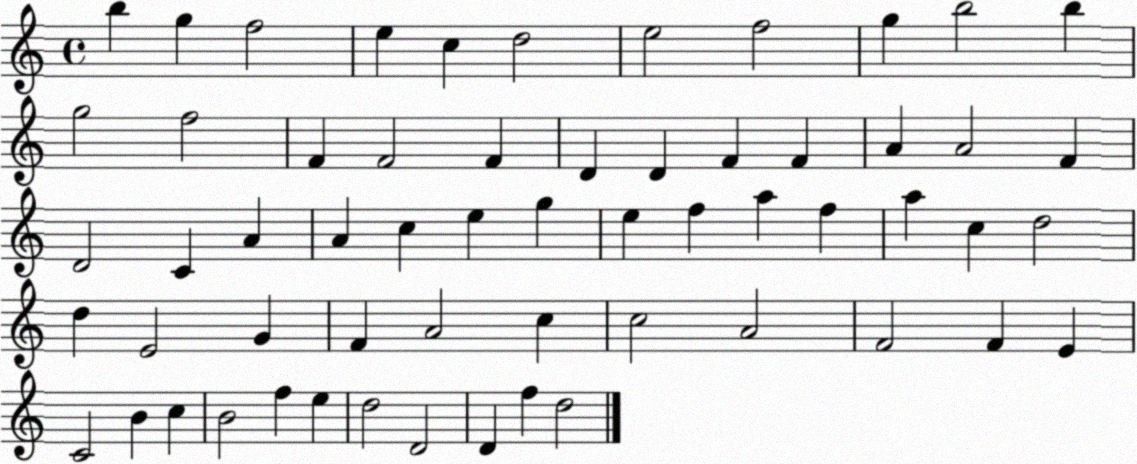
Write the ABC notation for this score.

X:1
T:
M:C
L:1/8
K:C
b2 g2 f4 | e2 c2 d4 | e4 f4 | g2 b4 b2 |
g4 f4 | F2 F4 F2 | D2 D2 F2 F2 | A2 A4 F2 |
D4 C2 A2 | A2 c2 e2 g2 | e2 f2 a2 f2 | a2 c2 d4 |
d2 E4 G2 | F2 A4 c2 | c4 A4 | F4 F2 E2 |
C4 B2 c2 | B4 f2 e2 | d4 D4 | D2 f2 d4 |]